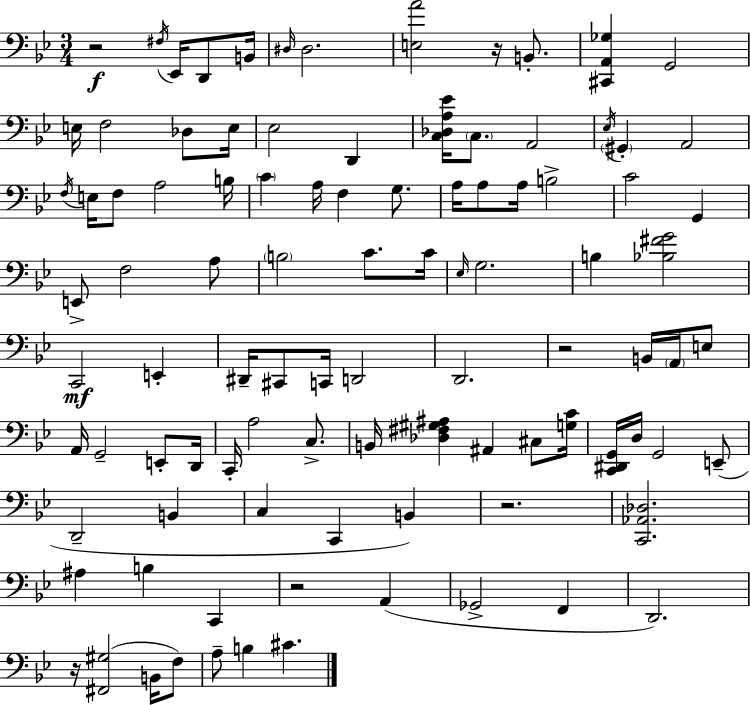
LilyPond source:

{
  \clef bass
  \numericTimeSignature
  \time 3/4
  \key g \minor
  r2\f \acciaccatura { fis16 } ees,16 d,8 b,16 | \grace { dis16 } dis2. | <e a'>2 r16 b,8.-. | <cis, a, ges>4 g,2 | \break e16 f2 des8 e16 | ees2 d,4 | <c des a ees'>16 \parenthesize c8. a,2 | \acciaccatura { ees16 } \parenthesize gis,4-. a,2 | \break \acciaccatura { f16 } e16 f8 a2 b16 | \parenthesize c'4 a16 f4 g8. | a16 a8 a16 b2-> | c'2 g,4 | \break e,8-> f2 a8 | \parenthesize b2 c'8. c'16 | \grace { ees16 } g2. | b4 <bes fis' g'>2 | \break c,2\mf e,4-. | dis,16-- cis,8 c,16 d,2 | d,2. | r2 b,16 \parenthesize a,16 e8 | \break a,16 g,2-- e,8-. d,16 | c,16-. a2 c8.-> | b,16 <des fis gis ais>4 ais,4 cis8 <g c'>16 | <c, dis, g,>16 d16 g,2 e,8--( | \break d,2-- b,4 | c4 c,4 b,4) | r2. | <c, aes, des>2. | \break ais4 b4 c,4 | r2 a,4( | ges,2-> f,4 | d,2.) | \break r16 <fis, gis>2( b,16 f8) | a8-- b4 cis'4. | \bar "|."
}